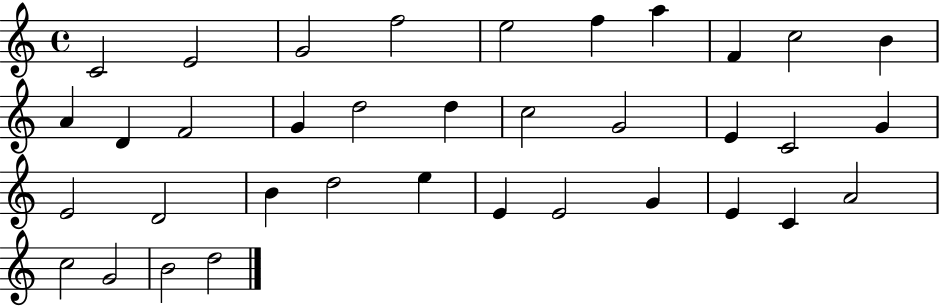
X:1
T:
M:C
L:1/8
K:C
C4 E4 | G4 f4 | e4 f2 a2 | F2 c4 B2 |
A2 D2 F4 | G2 d4 d2 | c4 G4 | E2 C4 G2 |
E4 D4 | B2 d4 e2 | E2 E4 G2 | E2 C2 A4 |
c4 G4 | B4 d4 |]